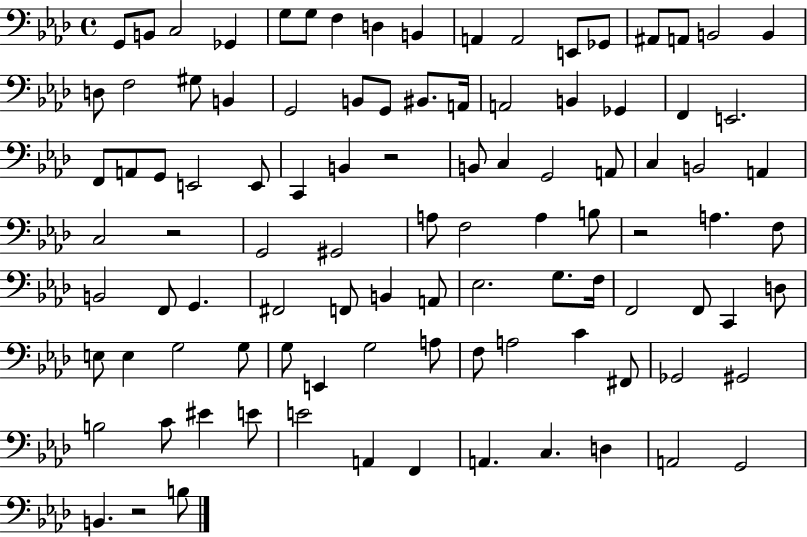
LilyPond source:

{
  \clef bass
  \time 4/4
  \defaultTimeSignature
  \key aes \major
  g,8 b,8 c2 ges,4 | g8 g8 f4 d4 b,4 | a,4 a,2 e,8 ges,8 | ais,8 a,8 b,2 b,4 | \break d8 f2 gis8 b,4 | g,2 b,8 g,8 bis,8. a,16 | a,2 b,4 ges,4 | f,4 e,2. | \break f,8 a,8 g,8 e,2 e,8 | c,4 b,4 r2 | b,8 c4 g,2 a,8 | c4 b,2 a,4 | \break c2 r2 | g,2 gis,2 | a8 f2 a4 b8 | r2 a4. f8 | \break b,2 f,8 g,4. | fis,2 f,8 b,4 a,8 | ees2. g8. f16 | f,2 f,8 c,4 d8 | \break e8 e4 g2 g8 | g8 e,4 g2 a8 | f8 a2 c'4 fis,8 | ges,2 gis,2 | \break b2 c'8 eis'4 e'8 | e'2 a,4 f,4 | a,4. c4. d4 | a,2 g,2 | \break b,4. r2 b8 | \bar "|."
}